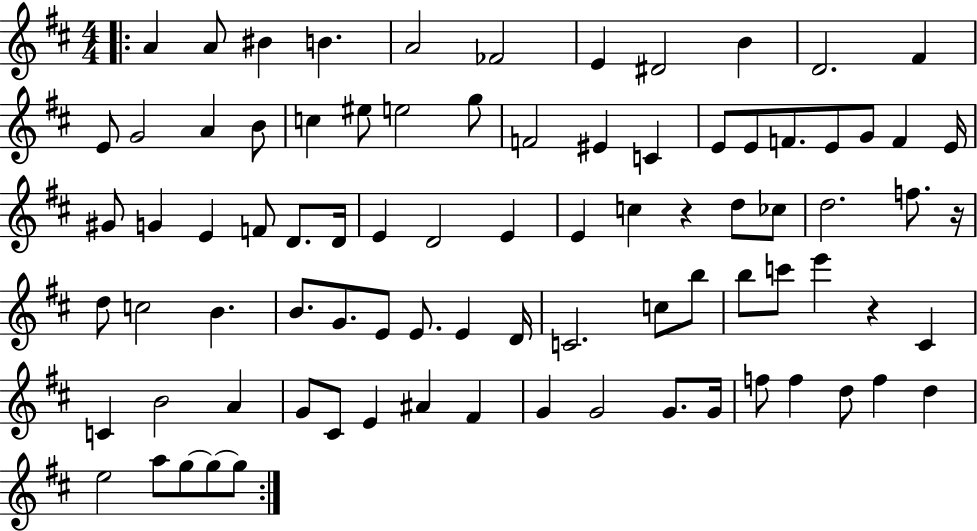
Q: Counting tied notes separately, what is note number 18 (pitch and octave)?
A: E5